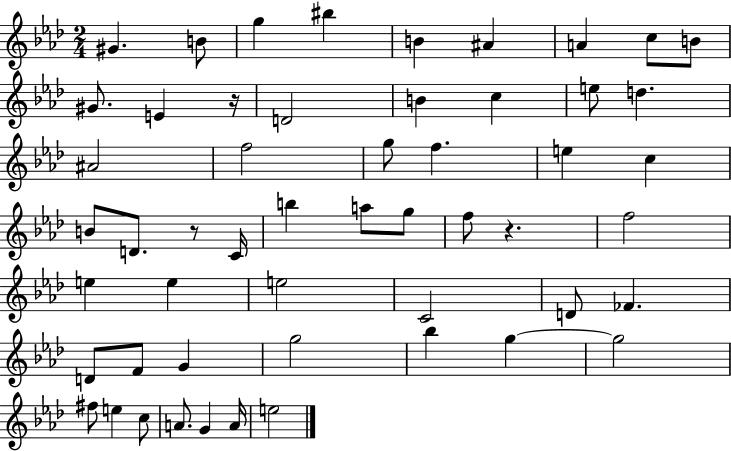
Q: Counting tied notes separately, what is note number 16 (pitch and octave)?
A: D5